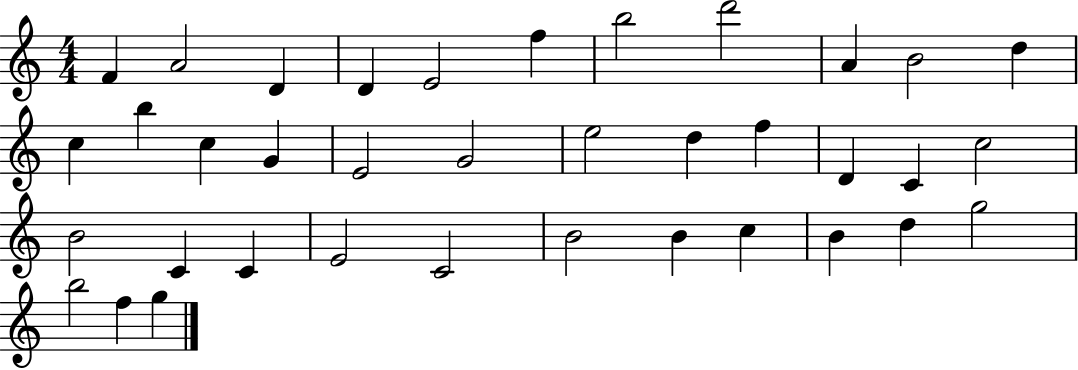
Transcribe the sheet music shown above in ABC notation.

X:1
T:
M:4/4
L:1/8
K:C
F2 A4 D2 | D2 E4 f2 | b4 d'4 | A2 B4 d2 |
c2 b2 c2 G2 | E4 G4 | e4 d2 f2 | D2 C2 c4 |
B4 C2 C2 | E4 C4 | B4 B2 c2 | B2 d2 g4 |
b4 f2 g2 |]